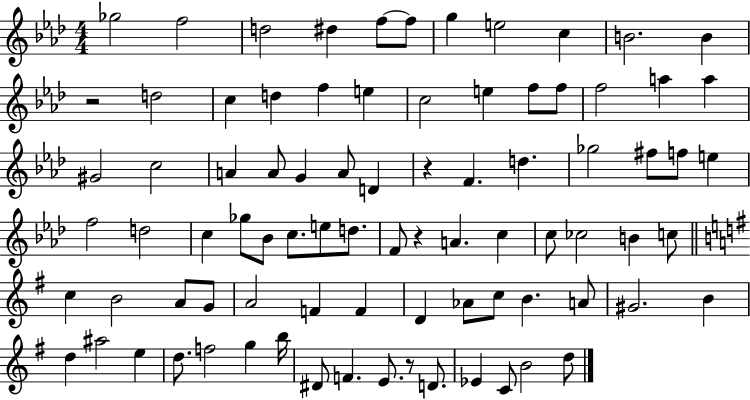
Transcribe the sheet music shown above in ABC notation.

X:1
T:
M:4/4
L:1/8
K:Ab
_g4 f4 | =d4 ^d2 f- f | g2 =e4 c2 | =B6 =B2 |
z4 =d4 | c2 =d2 f2 =e2 | c4 =e2 f f | f4 =a2 =a2 |
^G4 c4 | =A2 =A G2 =A =D2 | z2 F3 =d3 | _g4 ^f =f =e2 |
f4 =d4 | c2 _g B c3/2 =e =d3/2 | F z2 =A3 c2 | c _c4 =B2 =c ||
K:G
c2 B4 A G | A4 =F2 =F2 | D2 _A c B3 =A | ^G6 B2 |
d2 ^a4 e2 | d3/2 =f4 g2 b/2 | ^D =F3 E3/2 z =D3/2 | _E2 C B4 d |]